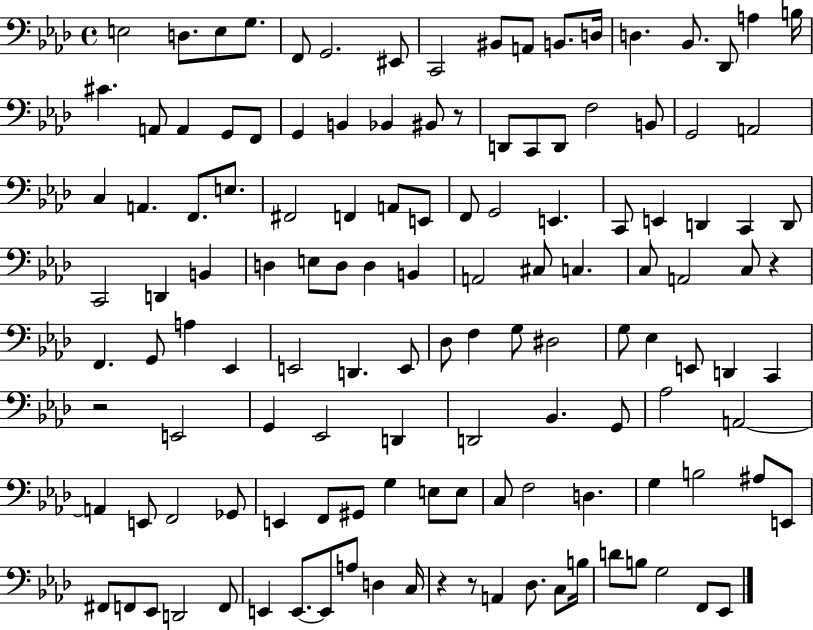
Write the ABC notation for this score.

X:1
T:
M:C
L:1/8
K:Ab clef=bass
=E,4 =D,3/2 =E, G,3/2 | F,, G,,6 ^E,, | C,,4 ^B,, =A,, =B,,3/2 =D,/2 | =D,3 B,,3/2 _D,, =A,2 =B,/2 |
^C3 =A,, =A,,2 G,, F,, | G,,2 =B,,2 _B,,2 ^B,, z | =D,, C,, =D,, F,4 =B,, | G,,4 =A,,4 |
C,2 =A,,3 F,,3/2 =E,3/2 | ^F,,4 =F,,2 =A,, =E,, | F,, G,,4 =E,,3 | C,, =E,,2 =D,,2 C,,2 =D,, |
C,,4 =D,,2 =B,,2 | =D,2 =E, =D, =D,2 =B,,2 | =A,,4 ^C, =C,3 | C, =A,,4 C, z2 |
F,,3 G,, =A,2 E,,2 | =E,,4 =D,,3 =E,, | D, F,2 G, ^D,4 | G, E,2 =E,, =D,,2 C,,2 |
z4 =E,,4 | G,,2 E,,4 =D,,2 | =D,,4 B,,3 G,, | A,4 =A,,4- |
=A,,2 =E,, F,,4 _G,, | =E,,2 F,, ^G,, =G,2 =E, =E, | C, F,4 =D,3 | G,2 =B,4 ^A, =E,, |
^F,, =F,, E,, =D,,4 =F,, | =E,,2 =E,,3/2- =E,, =A, =D,2 C,/2 | z2 z =A,,2 D,3/2 C, =B,/2 | =D =B, G,4 F,, E,, |]